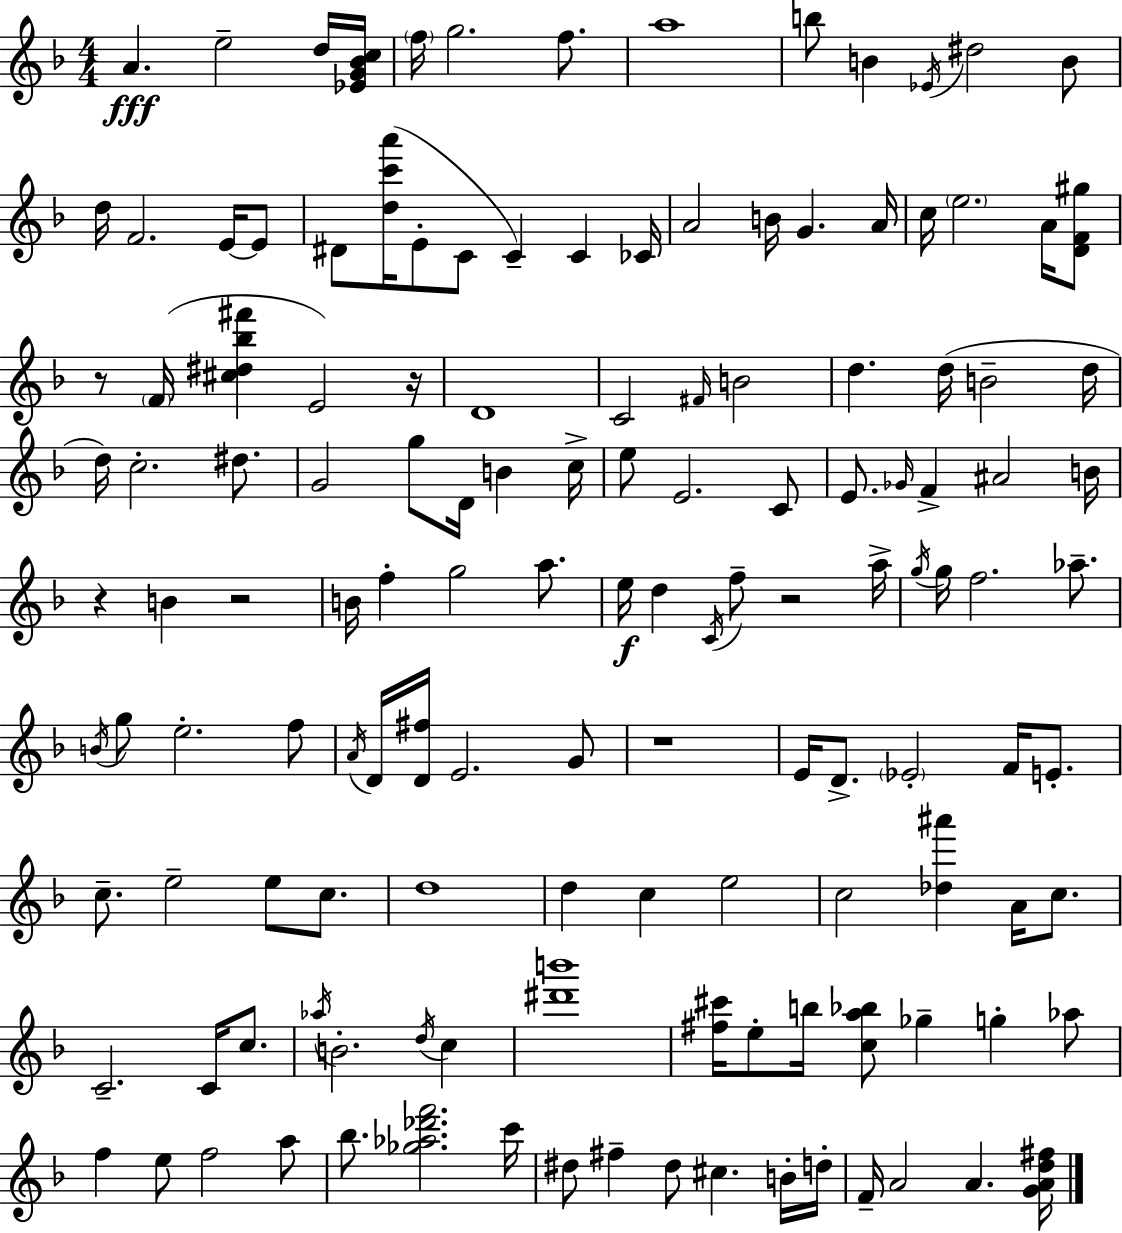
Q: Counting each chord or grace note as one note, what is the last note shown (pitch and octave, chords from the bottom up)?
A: [G4,A4,D5,F#5]